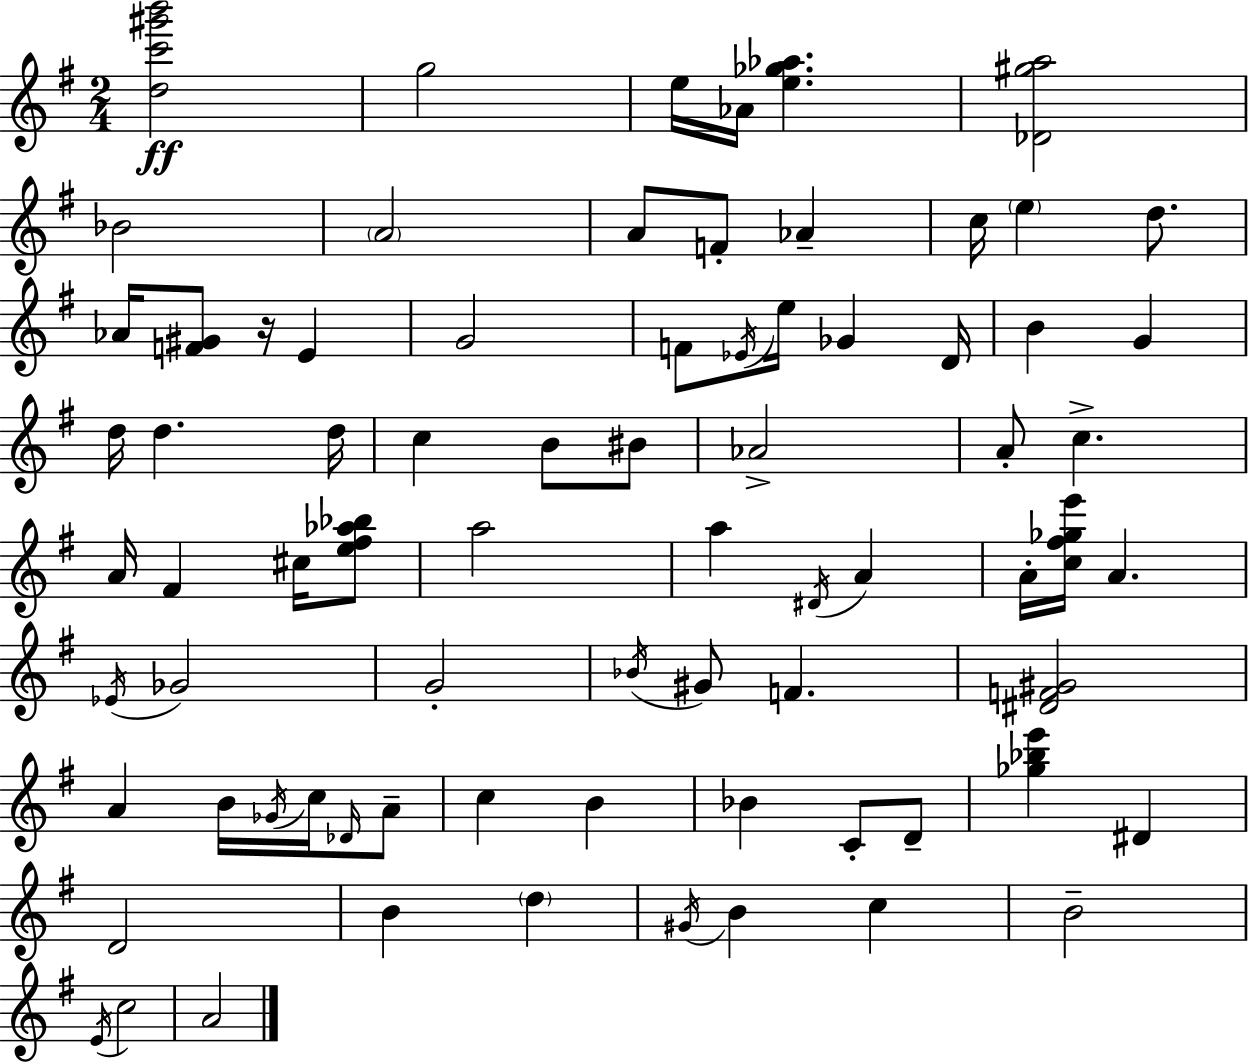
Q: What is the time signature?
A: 2/4